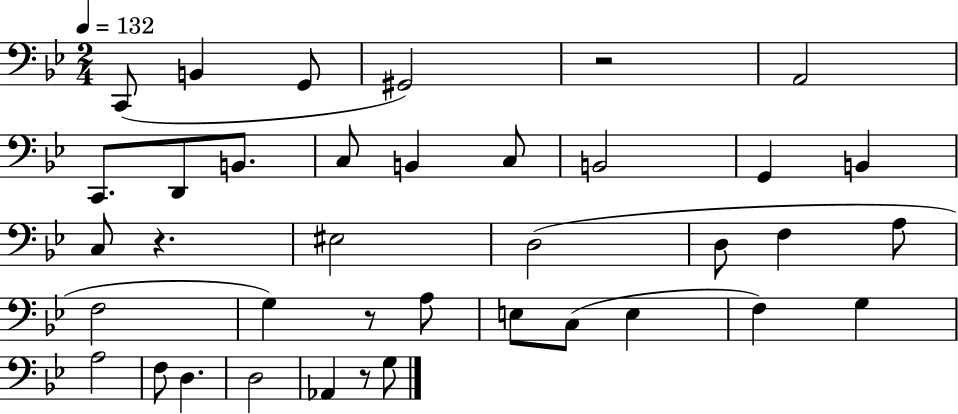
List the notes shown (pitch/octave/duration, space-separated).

C2/e B2/q G2/e G#2/h R/h A2/h C2/e. D2/e B2/e. C3/e B2/q C3/e B2/h G2/q B2/q C3/e R/q. E#3/h D3/h D3/e F3/q A3/e F3/h G3/q R/e A3/e E3/e C3/e E3/q F3/q G3/q A3/h F3/e D3/q. D3/h Ab2/q R/e G3/e